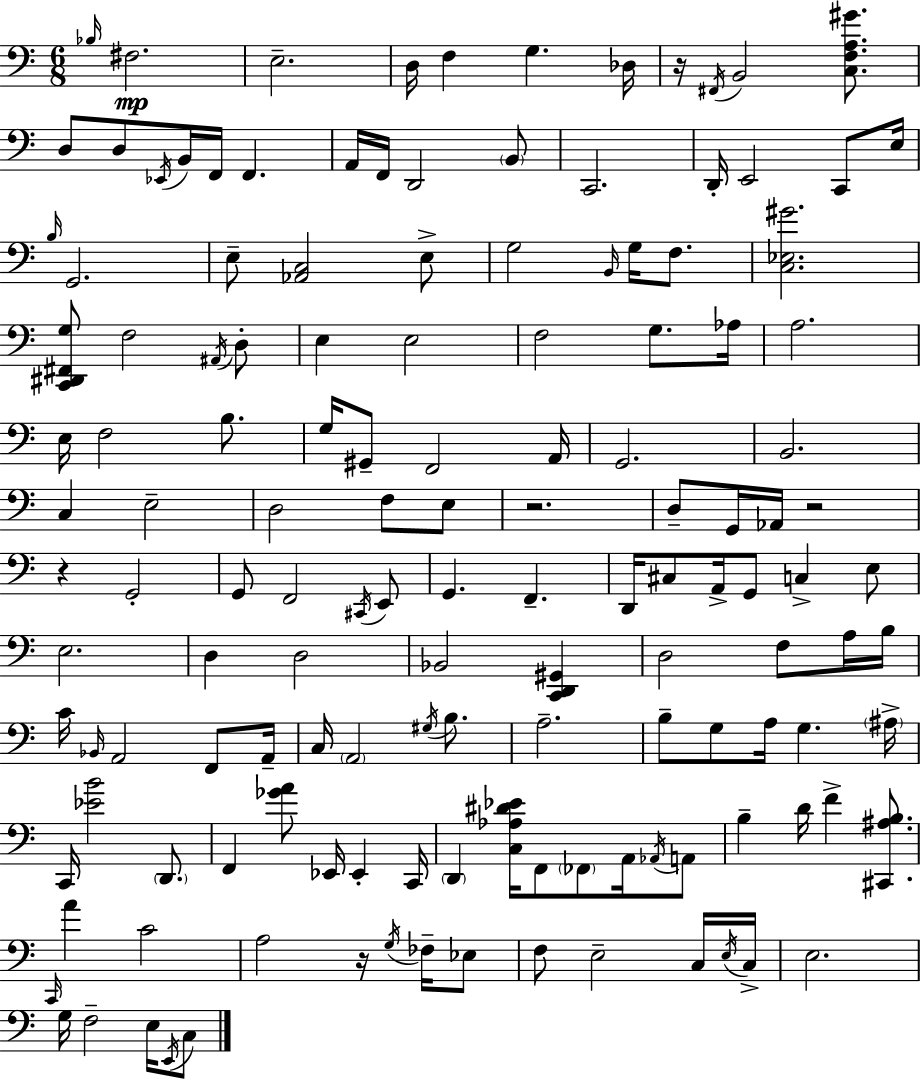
X:1
T:
M:6/8
L:1/8
K:C clef=bass
{_B,/2} !mp!^F,6 | !tenuto!E,6 | D,/2 F,2 G,3 _D,/2 | z/2 {/^F,,/2} B,,4 [C,=F,A,^G]3/2 |
D, D, {/_E,,/2} B,,/2 F,,/2 F,,3 | A,,/2 F,,/2 D,,4 B,, | C,,6 | .D,,/2 E,,4 C,, E,/2 |
{B,/2} G,,6 | !tenuto!E, [_A,,C,]4 !accent!E, | G,4 {B,,/2} G,/2 F,3/2 | [C,_E,^G]6 |
[C,,^D,,^F,,G,] =F,4 {/^A,,/2} .=D, | E,2 E,4 | F,4 G,3/2 _A,/2 | A,6 |
E,/2 F,4 B,3/2 | G,/2 !tenuto!^G,, F,,4 A,,/2 | G,,6 | B,,6 |
C,2 !tenuto!E,4 | D,4 F, E, | z6 | !tenuto!D, G,,/2 _A,,/2 z4 |
z2 .G,,4 | G,, F,,4 {/^C,,/2} E,, | G,,3 !tenuto!F,,3 | D,,/2 ^C, !accent!A,,/2 G,, !accent!=C,2 E, |
E,6 | D,2 D,4 | _B,,4 [C,,D,,^G,,]2 | D,4 F, A,/2 B,/2 |
C/2 {_B,,/2} A,,4 F,, !tenuto!A,,/2 | C,/2 A,,4 {/^G,/2} B,3/2 | !tenuto!A,6 | !tenuto!B, G, A,/2 G,3 !accent!^A,/2 |
C,,/2 [_EB]4 D,,3/2 | F,,2 [_GA] _E,,/2 ._E,,2 C,,/2 | D,,2 [C,_A,^D_E]/2 F,, _F,, =A,,/2 {/_A,,/2} =A,, | !tenuto!B,2 D/2 !accent!F2 [^C,,^A,B,]3/2 |
{C,,/2} A2 C4 | A,4 z/2 {/G,/2} !tenuto!_F,/2 _E, | F, !tenuto!E,4 C,/2 {/E,/2} !accent!C,/2 | E,6 |
G,/2 !tenuto!F,4 E,/2 {/E,,/2} C, |]